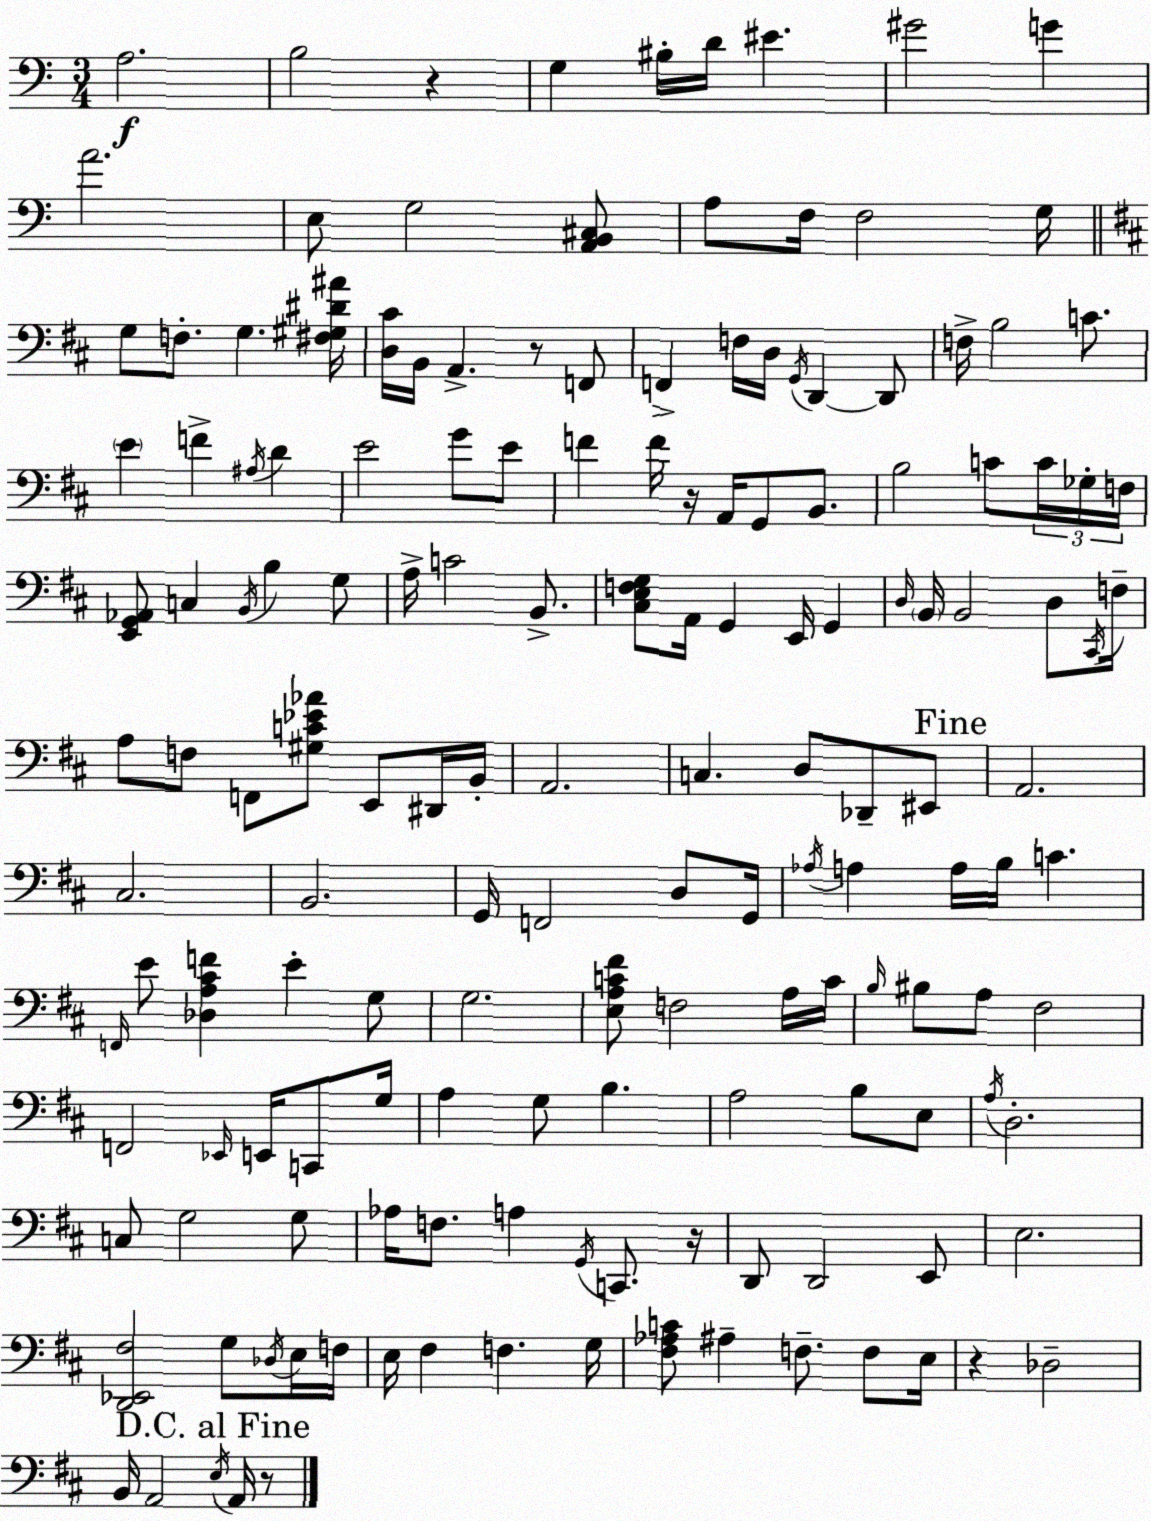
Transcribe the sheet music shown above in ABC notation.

X:1
T:
M:3/4
L:1/8
K:Am clef=bass
!f!A,6 | B,4 z2 | G,2 .^B,/2 D/2 ^E3 | ^G4 =G2 |
A6 | E, G,4 [A,,B,,^C,] | A, F,/2 F,4 G,/2 ||
K:Bm clef=bass
G, .=F,3/2 G,3 [^F,^G,^D^A]/2 | [D,C]/2 B,,/2 !accent!A,,3 z =F,, | !accent!=F,,2 =F,/2 D,/2 {/G,,/2} D,,2- D,, | !accent!=F,/2 B,4 =C3/2 |
E2 !accent!=F2 {/^A,/2} D2 | E4 G E | =F2 =F/2 z/2 A,,/2 G,, B,,3/2 | B,4 =C (3=C/2 ._G,/2 =F,/2 |
[E,,G,,_A,,] =C,2 {/B,,/2} B,2 G, | !accent!A,/2 =C4 !accent!B,,3/2 | [C,E,=F,G,] A,,/2 G,,2 E,,/2 G,,2 | {D,/2} B,,/2 B,,4 D, {/C,,/2} !tenuto!=F,/2 |
A, =F, =F,, [^G,=C_E_A] =E,, ^D,,/2 .B,,/2 | A,,6 | =C,3 D, !tenuto!_D,, ^E,, "^Fine"| A,,6 |
C,6 | B,,6 | G,,/2 =F,,4 D, G,,/2 | {/_A,/2} =A,2 =A,/2 B,/2 =C3 |
{=F,,/2} E [_D,A,C=F]2 .E2 G, | G,6 | [E,A,=CF] =F,4 A,/2 =C/2 | {B,/2} ^B, A, F,4 |
=F,,4 {_E,,/2} =E,,/2 =C,, G,/2 | A,2 G, B,3 | A,4 B, E, | {/A,/2} .D,6 |
=C, G,4 G, | _A,/2 =F,3/2 =A,2 {/G,,/2} =C,,3/2 z/2 | D,, D,,4 E,, | E,6 |
[D,,_E,,F,]4 G, {/_D,/2} =E,/2 =F,/2 | E,/2 F,2 =F,3 G,/2 | [F,_A,=C] !tenuto!^A,2 !tenuto!=F,3/2 =F, E,/2 | z2 !tenuto!_D,4 |
B,,/2 A,,4 {/E,/2} A,,/2 z "^D.C. al Fine"|]